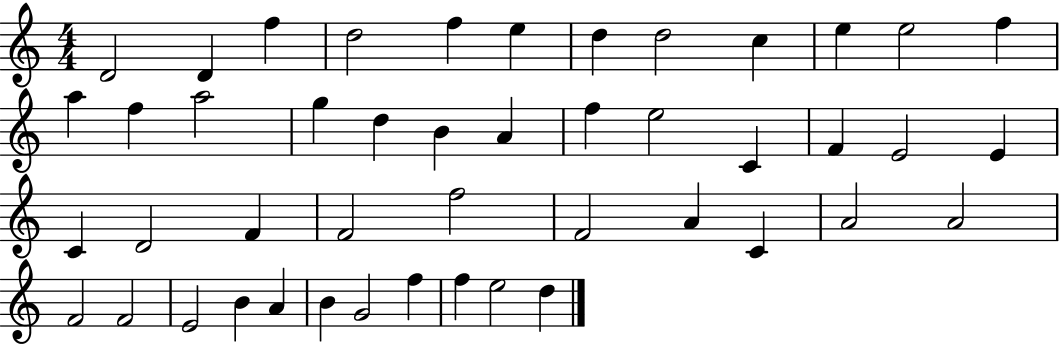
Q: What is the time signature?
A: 4/4